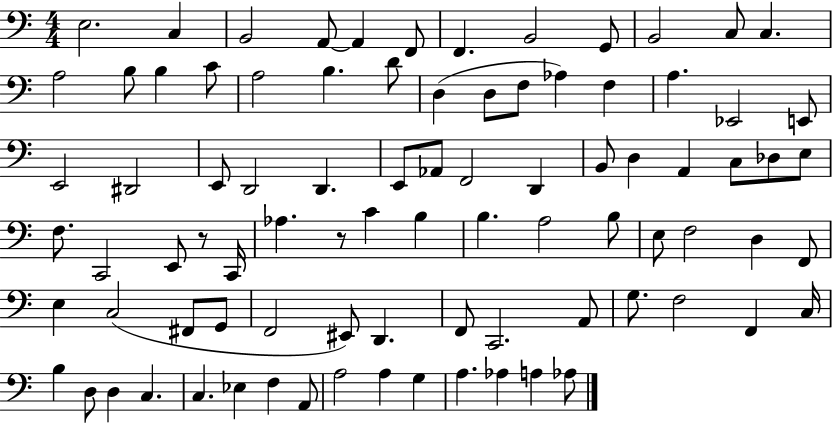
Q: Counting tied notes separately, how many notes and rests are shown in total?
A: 87